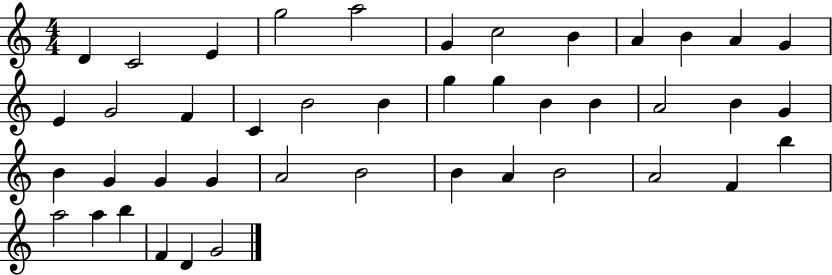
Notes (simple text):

D4/q C4/h E4/q G5/h A5/h G4/q C5/h B4/q A4/q B4/q A4/q G4/q E4/q G4/h F4/q C4/q B4/h B4/q G5/q G5/q B4/q B4/q A4/h B4/q G4/q B4/q G4/q G4/q G4/q A4/h B4/h B4/q A4/q B4/h A4/h F4/q B5/q A5/h A5/q B5/q F4/q D4/q G4/h